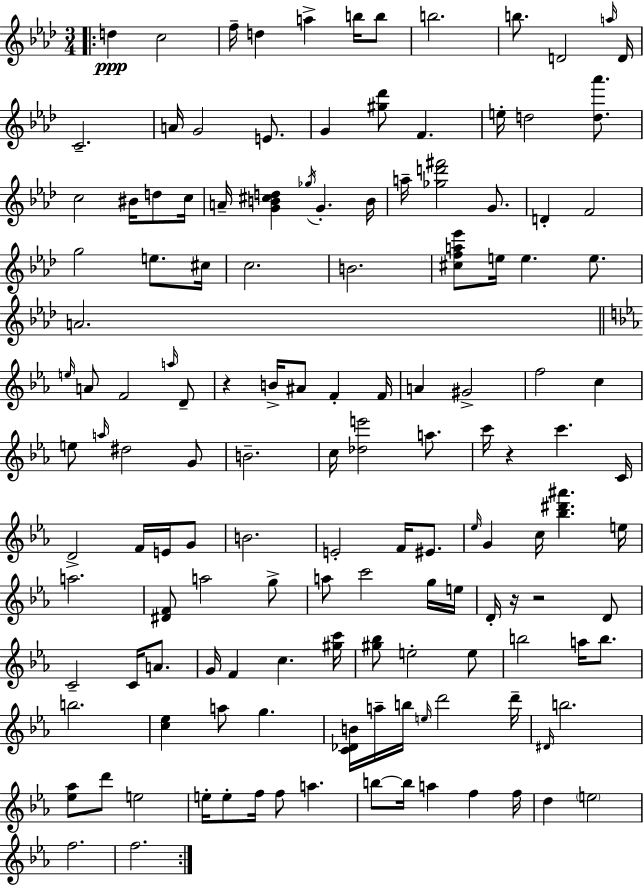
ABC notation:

X:1
T:
M:3/4
L:1/8
K:Ab
|: !ppp!=d2 c4 | !tenuto!f/2 =d2 !accent!=a2 =b/2 =b | =b6 | =b3/2 =D4 {=a/2} =D/2 |
!tenuto!C6 | =A/2 G4 =E3/2 | G2 [^gd'] F3 | .=e/2 =d4 [=da']3/2 |
c4 ^B/2 =d c/2 | !tenuto!=A/2 [G=B^c=d]2 {/_g/2} .=G3 =B/2 | !tenuto!=a/2 [_g=d'^f']4 =G3/2 | .=D2 F4 |
g4 =e3/2 ^c/2 | c6 | =B6 | [^cf=ae'] =e/2 =e3 =e3/2 |
=A6 ||
K:Cm
{=e/2} =A F4 {=a/2} !tenuto!D | z2 !accent!=B/2 ^A .F2 F/2 | =A2 !accent!^G4 | f4 c2 |
=e {=a/2} ^d4 G | !tenuto!=B6 | c/2 [_d=e']4 =a3/2 | c'/2 z2 c'3 C/2 |
!accent!D4 F/2 =E/2 G | =B6 | .=E4 F/2 ^E3/2 | {e/2} G2 c/2 [b^d'^a']3 =e/2 |
=a6 | [^DF] =a4 !accent!g | =a c'4 g/2 =e/2 | .D/2 z/2 z4 D |
!tenuto!C4 C/2 =A3/2 | G/2 F2 c3 [^gc']/2 | [^gb] .=e4 =e | =b4 =a/2 =b3/2 |
=b6 | [ce]2 =a g3 | [C_D=B]/2 !tenuto!=a/2 =b/2 {=e/2} =d'4 !tenuto!=d'/2 | {^D/2} =b6 |
[ea] d' =e4 | .=e/2 .=e f/2 f =a3 | =b- =b/2 =a2 f2 f/2 | d2 =e4 |
f6 | f6 :|